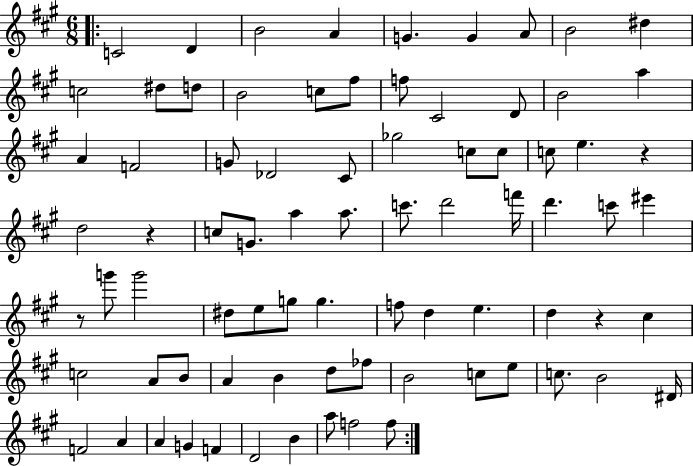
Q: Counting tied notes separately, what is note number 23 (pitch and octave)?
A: G4